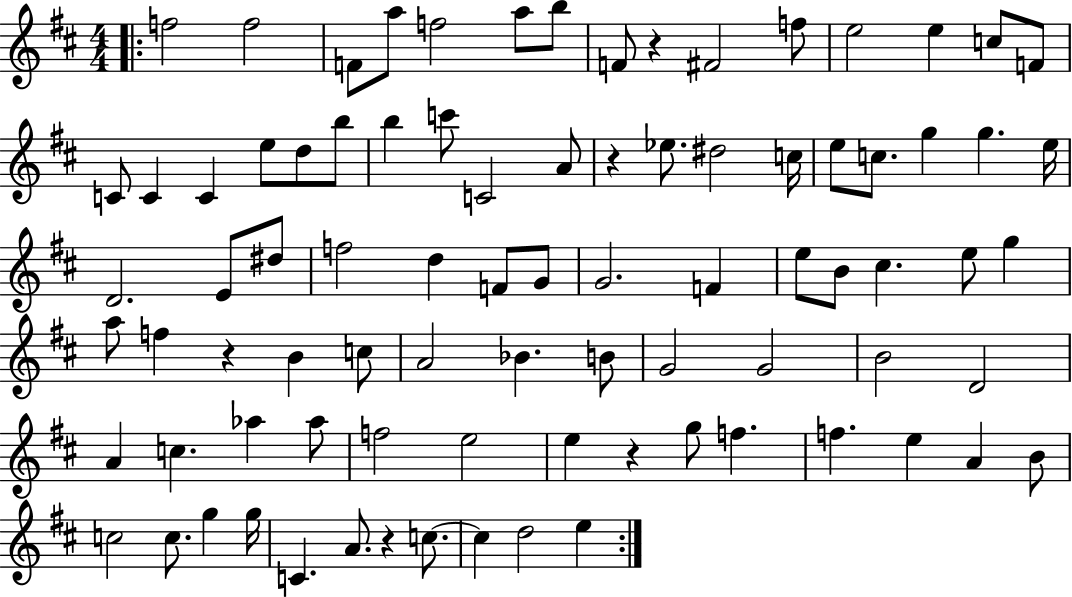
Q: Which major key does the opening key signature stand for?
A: D major